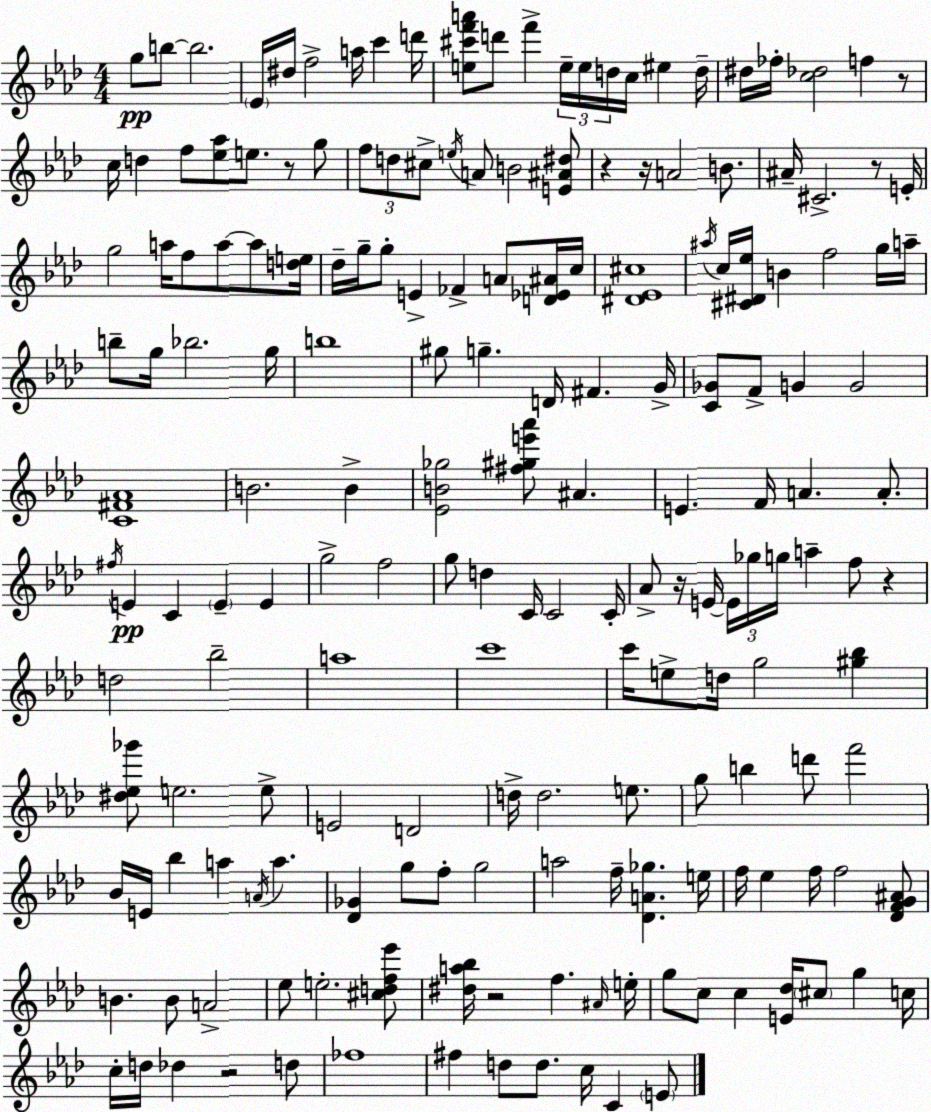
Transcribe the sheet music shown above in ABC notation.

X:1
T:
M:4/4
L:1/8
K:Fm
!pp!g =b- =b6 | E/2 ^d/2 !accent!f4 =a/2 c'2 =d'/2 | [=e^c'f'=a'] =d' !accent!f'2 (3!tenuto!=e/2 =e/2 =d/2 =c/2 ^e2 !tenuto!=d/2 | ^d/2 ._f/2 [c_d]4 =f2 z |
c/2 =d2 f [ea] =e3/2 z g | (3f =d !accent!^c {/=e/2} =A =B4 [=E^A^d] | z2 z/2 =A4 =B3/2 | !tenuto!^A/2 !accent!^C6 z .=E/2 |
g4 =a/2 f =a- =a [=d=e]/2 | !tenuto!d/2 !tenuto!g/2 .g !accent!=E2 !accent!_F2 =A [=D_E^A]/2 c/2 | [^DE^c]8 | {/^a/2} c/2 [^C^De]/2 =B2 f4 g/2 !tenuto!=a/2 |
!tenuto!=b g/2 _b6 g/2 | =b8 | ^g !tenuto!=g3 =D/2 ^F3 !accent!=G/2 | [C_G] !accent!F =G2 =G4 |
[C^FA]8 | =B6 !accent!=B2 | [E=B_g]4 [^f^g=e'a'] ^A3 | =E3 F/2 =A3 .=A3/2 |
{/^f/2} !pp!=E2 C2 !tenuto!=E2 =E2 | !accent!g4 f4 | g =d2 C/2 C4 .C/2 | !accent!A z/2 =E/2- (3=E/2 _g/2 =g/2 !tenuto!=a2 f z2 |
=d4 !tenuto!b4 | =a8 | c'8 | c'/2 !accent!=e =d/2 g4 [^gb]2 |
[^de_g'] =e6 !accent!=e | =E4 =D4 | !accent!=d/2 =d6 =e3/2 | g =b2 =d' f'4 |
B/2 =E/2 b2 =a2 {/=A/2} =a3 | [D_G]2 =g .f =g4 | =a4 !tenuto!f/2 [D=A_g]3 =e/2 | f/2 e2 f/2 f4 [DFG^A] |
=B3 =B !accent!=A4 | e .=e6 [^c=df_e'] | [^d=ab]/2 z4 f3 {^A/2} .=e/2 | g c c2 [=Ed]/2 ^c g2 =c/2 |
.c/2 =d/2 _d2 z4 =d | _f8 | ^f2 =d =d3/2 c/2 C2 =E |]